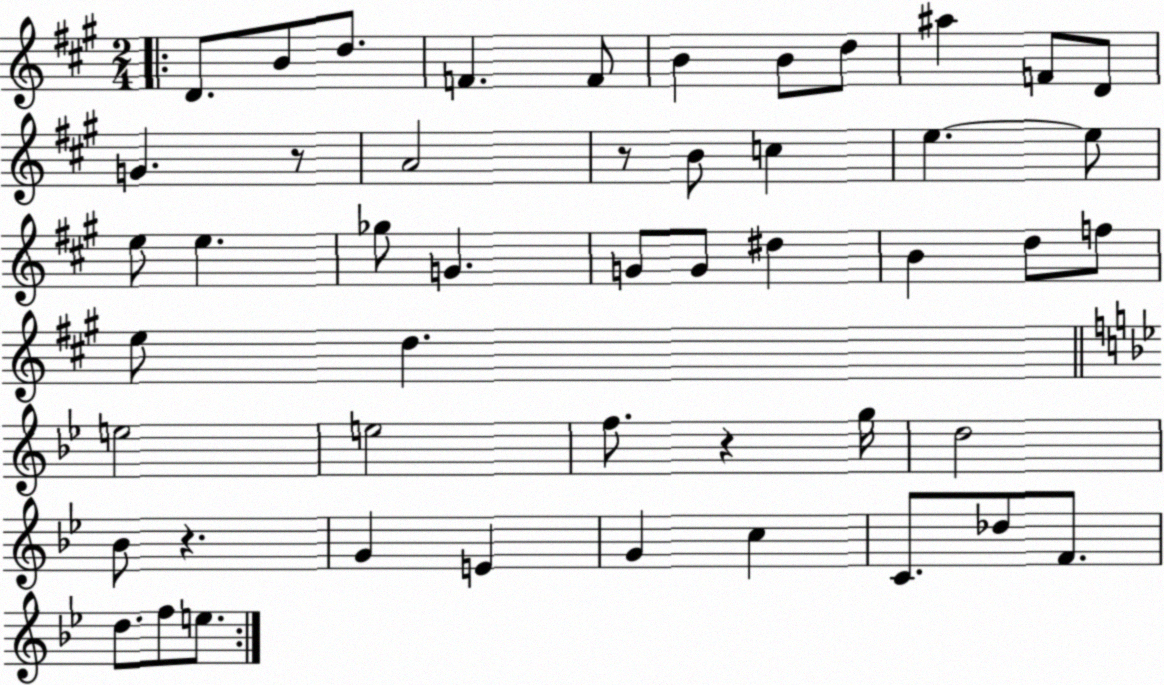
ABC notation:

X:1
T:
M:2/4
L:1/8
K:A
|: D3/2 B d3/2 | =F3 =F | B2 B d | ^a2 =F D |
=G3 z | A4 | z B =c2 | e3- e |
e e3 | _g =G3 | =G =G ^d2 | B2 d =f |
e d3 ||
K:Bb
=e4 | =e4 | f3/2 z2 g/2 | d4 |
B z3 | G2 =E2 | G2 c2 | C3/2 _d F3/2 |
d3/2 f =e3/2 :|